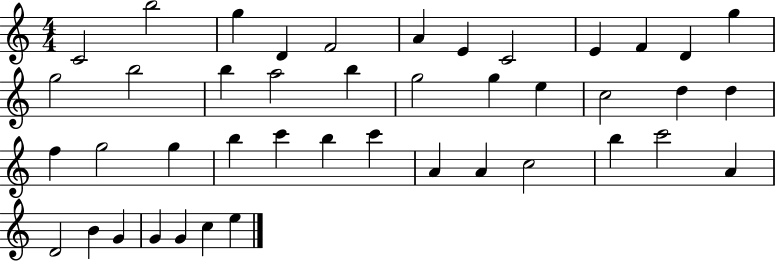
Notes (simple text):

C4/h B5/h G5/q D4/q F4/h A4/q E4/q C4/h E4/q F4/q D4/q G5/q G5/h B5/h B5/q A5/h B5/q G5/h G5/q E5/q C5/h D5/q D5/q F5/q G5/h G5/q B5/q C6/q B5/q C6/q A4/q A4/q C5/h B5/q C6/h A4/q D4/h B4/q G4/q G4/q G4/q C5/q E5/q